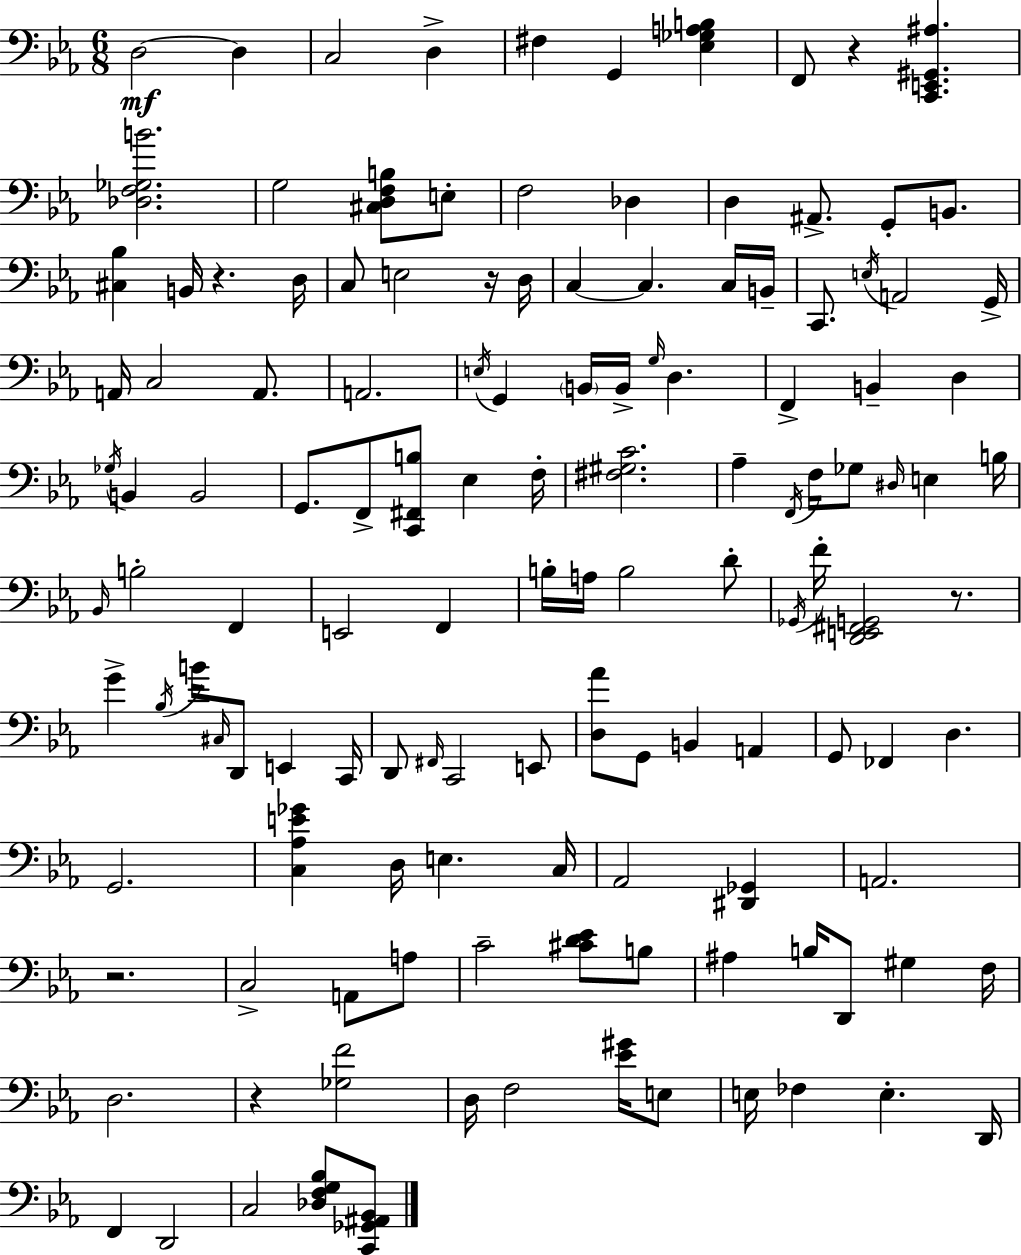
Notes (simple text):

D3/h D3/q C3/h D3/q F#3/q G2/q [Eb3,Gb3,A3,B3]/q F2/e R/q [C2,E2,G#2,A#3]/q. [Db3,F3,Gb3,B4]/h. G3/h [C#3,D3,F3,B3]/e E3/e F3/h Db3/q D3/q A#2/e. G2/e B2/e. [C#3,Bb3]/q B2/s R/q. D3/s C3/e E3/h R/s D3/s C3/q C3/q. C3/s B2/s C2/e. {E3/s} A2/h G2/s A2/s C3/h A2/e. A2/h. {E3/s} G2/q B2/s B2/s {G3/s} D3/q. F2/q B2/q D3/q {Gb3/s} B2/q B2/h G2/e. F2/e [C2,F#2,B3]/e Eb3/q F3/s [F#3,G#3,C4]/h. Ab3/q {F2/s} F3/s Gb3/e {D#3/s} E3/q B3/s {Bb2/s} B3/h F2/q E2/h F2/q B3/s A3/s B3/h D4/e {Gb2/s} F4/s [D2,E2,F#2,G2]/h R/e. G4/q {Bb3/s} B4/s {C#3/s} D2/e E2/q C2/s D2/e {F#2/s} C2/h E2/e [D3,Ab4]/e G2/e B2/q A2/q G2/e Fb2/q D3/q. G2/h. [C3,Ab3,E4,Gb4]/q D3/s E3/q. C3/s Ab2/h [D#2,Gb2]/q A2/h. R/h. C3/h A2/e A3/e C4/h [C#4,D4,Eb4]/e B3/e A#3/q B3/s D2/e G#3/q F3/s D3/h. R/q [Gb3,F4]/h D3/s F3/h [Eb4,G#4]/s E3/e E3/s Fb3/q E3/q. D2/s F2/q D2/h C3/h [Db3,F3,G3,Bb3]/e [C2,Gb2,A#2,Bb2]/e